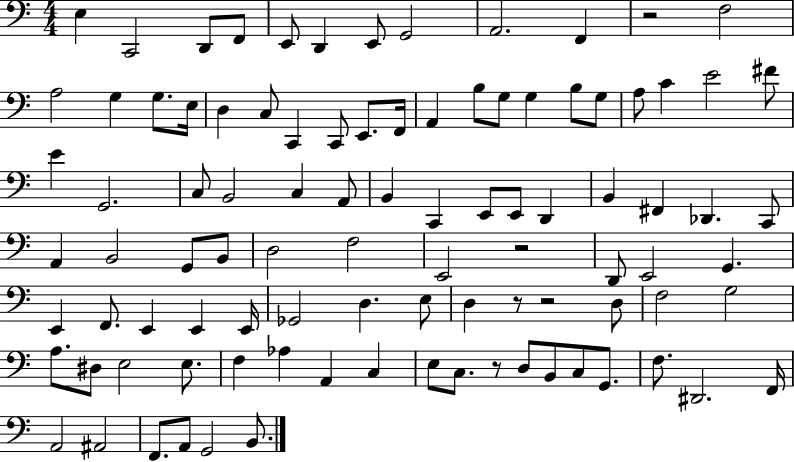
E3/q C2/h D2/e F2/e E2/e D2/q E2/e G2/h A2/h. F2/q R/h F3/h A3/h G3/q G3/e. E3/s D3/q C3/e C2/q C2/e E2/e. F2/s A2/q B3/e G3/e G3/q B3/e G3/e A3/e C4/q E4/h F#4/e E4/q G2/h. C3/e B2/h C3/q A2/e B2/q C2/q E2/e E2/e D2/q B2/q F#2/q Db2/q. C2/e A2/q B2/h G2/e B2/e D3/h F3/h E2/h R/h D2/e E2/h G2/q. E2/q F2/e. E2/q E2/q E2/s Gb2/h D3/q. E3/e D3/q R/e R/h D3/e F3/h G3/h A3/e. D#3/e E3/h E3/e. F3/q Ab3/q A2/q C3/q E3/e C3/e. R/e D3/e B2/e C3/e G2/e. F3/e. D#2/h. F2/s A2/h A#2/h F2/e. A2/e G2/h B2/e.